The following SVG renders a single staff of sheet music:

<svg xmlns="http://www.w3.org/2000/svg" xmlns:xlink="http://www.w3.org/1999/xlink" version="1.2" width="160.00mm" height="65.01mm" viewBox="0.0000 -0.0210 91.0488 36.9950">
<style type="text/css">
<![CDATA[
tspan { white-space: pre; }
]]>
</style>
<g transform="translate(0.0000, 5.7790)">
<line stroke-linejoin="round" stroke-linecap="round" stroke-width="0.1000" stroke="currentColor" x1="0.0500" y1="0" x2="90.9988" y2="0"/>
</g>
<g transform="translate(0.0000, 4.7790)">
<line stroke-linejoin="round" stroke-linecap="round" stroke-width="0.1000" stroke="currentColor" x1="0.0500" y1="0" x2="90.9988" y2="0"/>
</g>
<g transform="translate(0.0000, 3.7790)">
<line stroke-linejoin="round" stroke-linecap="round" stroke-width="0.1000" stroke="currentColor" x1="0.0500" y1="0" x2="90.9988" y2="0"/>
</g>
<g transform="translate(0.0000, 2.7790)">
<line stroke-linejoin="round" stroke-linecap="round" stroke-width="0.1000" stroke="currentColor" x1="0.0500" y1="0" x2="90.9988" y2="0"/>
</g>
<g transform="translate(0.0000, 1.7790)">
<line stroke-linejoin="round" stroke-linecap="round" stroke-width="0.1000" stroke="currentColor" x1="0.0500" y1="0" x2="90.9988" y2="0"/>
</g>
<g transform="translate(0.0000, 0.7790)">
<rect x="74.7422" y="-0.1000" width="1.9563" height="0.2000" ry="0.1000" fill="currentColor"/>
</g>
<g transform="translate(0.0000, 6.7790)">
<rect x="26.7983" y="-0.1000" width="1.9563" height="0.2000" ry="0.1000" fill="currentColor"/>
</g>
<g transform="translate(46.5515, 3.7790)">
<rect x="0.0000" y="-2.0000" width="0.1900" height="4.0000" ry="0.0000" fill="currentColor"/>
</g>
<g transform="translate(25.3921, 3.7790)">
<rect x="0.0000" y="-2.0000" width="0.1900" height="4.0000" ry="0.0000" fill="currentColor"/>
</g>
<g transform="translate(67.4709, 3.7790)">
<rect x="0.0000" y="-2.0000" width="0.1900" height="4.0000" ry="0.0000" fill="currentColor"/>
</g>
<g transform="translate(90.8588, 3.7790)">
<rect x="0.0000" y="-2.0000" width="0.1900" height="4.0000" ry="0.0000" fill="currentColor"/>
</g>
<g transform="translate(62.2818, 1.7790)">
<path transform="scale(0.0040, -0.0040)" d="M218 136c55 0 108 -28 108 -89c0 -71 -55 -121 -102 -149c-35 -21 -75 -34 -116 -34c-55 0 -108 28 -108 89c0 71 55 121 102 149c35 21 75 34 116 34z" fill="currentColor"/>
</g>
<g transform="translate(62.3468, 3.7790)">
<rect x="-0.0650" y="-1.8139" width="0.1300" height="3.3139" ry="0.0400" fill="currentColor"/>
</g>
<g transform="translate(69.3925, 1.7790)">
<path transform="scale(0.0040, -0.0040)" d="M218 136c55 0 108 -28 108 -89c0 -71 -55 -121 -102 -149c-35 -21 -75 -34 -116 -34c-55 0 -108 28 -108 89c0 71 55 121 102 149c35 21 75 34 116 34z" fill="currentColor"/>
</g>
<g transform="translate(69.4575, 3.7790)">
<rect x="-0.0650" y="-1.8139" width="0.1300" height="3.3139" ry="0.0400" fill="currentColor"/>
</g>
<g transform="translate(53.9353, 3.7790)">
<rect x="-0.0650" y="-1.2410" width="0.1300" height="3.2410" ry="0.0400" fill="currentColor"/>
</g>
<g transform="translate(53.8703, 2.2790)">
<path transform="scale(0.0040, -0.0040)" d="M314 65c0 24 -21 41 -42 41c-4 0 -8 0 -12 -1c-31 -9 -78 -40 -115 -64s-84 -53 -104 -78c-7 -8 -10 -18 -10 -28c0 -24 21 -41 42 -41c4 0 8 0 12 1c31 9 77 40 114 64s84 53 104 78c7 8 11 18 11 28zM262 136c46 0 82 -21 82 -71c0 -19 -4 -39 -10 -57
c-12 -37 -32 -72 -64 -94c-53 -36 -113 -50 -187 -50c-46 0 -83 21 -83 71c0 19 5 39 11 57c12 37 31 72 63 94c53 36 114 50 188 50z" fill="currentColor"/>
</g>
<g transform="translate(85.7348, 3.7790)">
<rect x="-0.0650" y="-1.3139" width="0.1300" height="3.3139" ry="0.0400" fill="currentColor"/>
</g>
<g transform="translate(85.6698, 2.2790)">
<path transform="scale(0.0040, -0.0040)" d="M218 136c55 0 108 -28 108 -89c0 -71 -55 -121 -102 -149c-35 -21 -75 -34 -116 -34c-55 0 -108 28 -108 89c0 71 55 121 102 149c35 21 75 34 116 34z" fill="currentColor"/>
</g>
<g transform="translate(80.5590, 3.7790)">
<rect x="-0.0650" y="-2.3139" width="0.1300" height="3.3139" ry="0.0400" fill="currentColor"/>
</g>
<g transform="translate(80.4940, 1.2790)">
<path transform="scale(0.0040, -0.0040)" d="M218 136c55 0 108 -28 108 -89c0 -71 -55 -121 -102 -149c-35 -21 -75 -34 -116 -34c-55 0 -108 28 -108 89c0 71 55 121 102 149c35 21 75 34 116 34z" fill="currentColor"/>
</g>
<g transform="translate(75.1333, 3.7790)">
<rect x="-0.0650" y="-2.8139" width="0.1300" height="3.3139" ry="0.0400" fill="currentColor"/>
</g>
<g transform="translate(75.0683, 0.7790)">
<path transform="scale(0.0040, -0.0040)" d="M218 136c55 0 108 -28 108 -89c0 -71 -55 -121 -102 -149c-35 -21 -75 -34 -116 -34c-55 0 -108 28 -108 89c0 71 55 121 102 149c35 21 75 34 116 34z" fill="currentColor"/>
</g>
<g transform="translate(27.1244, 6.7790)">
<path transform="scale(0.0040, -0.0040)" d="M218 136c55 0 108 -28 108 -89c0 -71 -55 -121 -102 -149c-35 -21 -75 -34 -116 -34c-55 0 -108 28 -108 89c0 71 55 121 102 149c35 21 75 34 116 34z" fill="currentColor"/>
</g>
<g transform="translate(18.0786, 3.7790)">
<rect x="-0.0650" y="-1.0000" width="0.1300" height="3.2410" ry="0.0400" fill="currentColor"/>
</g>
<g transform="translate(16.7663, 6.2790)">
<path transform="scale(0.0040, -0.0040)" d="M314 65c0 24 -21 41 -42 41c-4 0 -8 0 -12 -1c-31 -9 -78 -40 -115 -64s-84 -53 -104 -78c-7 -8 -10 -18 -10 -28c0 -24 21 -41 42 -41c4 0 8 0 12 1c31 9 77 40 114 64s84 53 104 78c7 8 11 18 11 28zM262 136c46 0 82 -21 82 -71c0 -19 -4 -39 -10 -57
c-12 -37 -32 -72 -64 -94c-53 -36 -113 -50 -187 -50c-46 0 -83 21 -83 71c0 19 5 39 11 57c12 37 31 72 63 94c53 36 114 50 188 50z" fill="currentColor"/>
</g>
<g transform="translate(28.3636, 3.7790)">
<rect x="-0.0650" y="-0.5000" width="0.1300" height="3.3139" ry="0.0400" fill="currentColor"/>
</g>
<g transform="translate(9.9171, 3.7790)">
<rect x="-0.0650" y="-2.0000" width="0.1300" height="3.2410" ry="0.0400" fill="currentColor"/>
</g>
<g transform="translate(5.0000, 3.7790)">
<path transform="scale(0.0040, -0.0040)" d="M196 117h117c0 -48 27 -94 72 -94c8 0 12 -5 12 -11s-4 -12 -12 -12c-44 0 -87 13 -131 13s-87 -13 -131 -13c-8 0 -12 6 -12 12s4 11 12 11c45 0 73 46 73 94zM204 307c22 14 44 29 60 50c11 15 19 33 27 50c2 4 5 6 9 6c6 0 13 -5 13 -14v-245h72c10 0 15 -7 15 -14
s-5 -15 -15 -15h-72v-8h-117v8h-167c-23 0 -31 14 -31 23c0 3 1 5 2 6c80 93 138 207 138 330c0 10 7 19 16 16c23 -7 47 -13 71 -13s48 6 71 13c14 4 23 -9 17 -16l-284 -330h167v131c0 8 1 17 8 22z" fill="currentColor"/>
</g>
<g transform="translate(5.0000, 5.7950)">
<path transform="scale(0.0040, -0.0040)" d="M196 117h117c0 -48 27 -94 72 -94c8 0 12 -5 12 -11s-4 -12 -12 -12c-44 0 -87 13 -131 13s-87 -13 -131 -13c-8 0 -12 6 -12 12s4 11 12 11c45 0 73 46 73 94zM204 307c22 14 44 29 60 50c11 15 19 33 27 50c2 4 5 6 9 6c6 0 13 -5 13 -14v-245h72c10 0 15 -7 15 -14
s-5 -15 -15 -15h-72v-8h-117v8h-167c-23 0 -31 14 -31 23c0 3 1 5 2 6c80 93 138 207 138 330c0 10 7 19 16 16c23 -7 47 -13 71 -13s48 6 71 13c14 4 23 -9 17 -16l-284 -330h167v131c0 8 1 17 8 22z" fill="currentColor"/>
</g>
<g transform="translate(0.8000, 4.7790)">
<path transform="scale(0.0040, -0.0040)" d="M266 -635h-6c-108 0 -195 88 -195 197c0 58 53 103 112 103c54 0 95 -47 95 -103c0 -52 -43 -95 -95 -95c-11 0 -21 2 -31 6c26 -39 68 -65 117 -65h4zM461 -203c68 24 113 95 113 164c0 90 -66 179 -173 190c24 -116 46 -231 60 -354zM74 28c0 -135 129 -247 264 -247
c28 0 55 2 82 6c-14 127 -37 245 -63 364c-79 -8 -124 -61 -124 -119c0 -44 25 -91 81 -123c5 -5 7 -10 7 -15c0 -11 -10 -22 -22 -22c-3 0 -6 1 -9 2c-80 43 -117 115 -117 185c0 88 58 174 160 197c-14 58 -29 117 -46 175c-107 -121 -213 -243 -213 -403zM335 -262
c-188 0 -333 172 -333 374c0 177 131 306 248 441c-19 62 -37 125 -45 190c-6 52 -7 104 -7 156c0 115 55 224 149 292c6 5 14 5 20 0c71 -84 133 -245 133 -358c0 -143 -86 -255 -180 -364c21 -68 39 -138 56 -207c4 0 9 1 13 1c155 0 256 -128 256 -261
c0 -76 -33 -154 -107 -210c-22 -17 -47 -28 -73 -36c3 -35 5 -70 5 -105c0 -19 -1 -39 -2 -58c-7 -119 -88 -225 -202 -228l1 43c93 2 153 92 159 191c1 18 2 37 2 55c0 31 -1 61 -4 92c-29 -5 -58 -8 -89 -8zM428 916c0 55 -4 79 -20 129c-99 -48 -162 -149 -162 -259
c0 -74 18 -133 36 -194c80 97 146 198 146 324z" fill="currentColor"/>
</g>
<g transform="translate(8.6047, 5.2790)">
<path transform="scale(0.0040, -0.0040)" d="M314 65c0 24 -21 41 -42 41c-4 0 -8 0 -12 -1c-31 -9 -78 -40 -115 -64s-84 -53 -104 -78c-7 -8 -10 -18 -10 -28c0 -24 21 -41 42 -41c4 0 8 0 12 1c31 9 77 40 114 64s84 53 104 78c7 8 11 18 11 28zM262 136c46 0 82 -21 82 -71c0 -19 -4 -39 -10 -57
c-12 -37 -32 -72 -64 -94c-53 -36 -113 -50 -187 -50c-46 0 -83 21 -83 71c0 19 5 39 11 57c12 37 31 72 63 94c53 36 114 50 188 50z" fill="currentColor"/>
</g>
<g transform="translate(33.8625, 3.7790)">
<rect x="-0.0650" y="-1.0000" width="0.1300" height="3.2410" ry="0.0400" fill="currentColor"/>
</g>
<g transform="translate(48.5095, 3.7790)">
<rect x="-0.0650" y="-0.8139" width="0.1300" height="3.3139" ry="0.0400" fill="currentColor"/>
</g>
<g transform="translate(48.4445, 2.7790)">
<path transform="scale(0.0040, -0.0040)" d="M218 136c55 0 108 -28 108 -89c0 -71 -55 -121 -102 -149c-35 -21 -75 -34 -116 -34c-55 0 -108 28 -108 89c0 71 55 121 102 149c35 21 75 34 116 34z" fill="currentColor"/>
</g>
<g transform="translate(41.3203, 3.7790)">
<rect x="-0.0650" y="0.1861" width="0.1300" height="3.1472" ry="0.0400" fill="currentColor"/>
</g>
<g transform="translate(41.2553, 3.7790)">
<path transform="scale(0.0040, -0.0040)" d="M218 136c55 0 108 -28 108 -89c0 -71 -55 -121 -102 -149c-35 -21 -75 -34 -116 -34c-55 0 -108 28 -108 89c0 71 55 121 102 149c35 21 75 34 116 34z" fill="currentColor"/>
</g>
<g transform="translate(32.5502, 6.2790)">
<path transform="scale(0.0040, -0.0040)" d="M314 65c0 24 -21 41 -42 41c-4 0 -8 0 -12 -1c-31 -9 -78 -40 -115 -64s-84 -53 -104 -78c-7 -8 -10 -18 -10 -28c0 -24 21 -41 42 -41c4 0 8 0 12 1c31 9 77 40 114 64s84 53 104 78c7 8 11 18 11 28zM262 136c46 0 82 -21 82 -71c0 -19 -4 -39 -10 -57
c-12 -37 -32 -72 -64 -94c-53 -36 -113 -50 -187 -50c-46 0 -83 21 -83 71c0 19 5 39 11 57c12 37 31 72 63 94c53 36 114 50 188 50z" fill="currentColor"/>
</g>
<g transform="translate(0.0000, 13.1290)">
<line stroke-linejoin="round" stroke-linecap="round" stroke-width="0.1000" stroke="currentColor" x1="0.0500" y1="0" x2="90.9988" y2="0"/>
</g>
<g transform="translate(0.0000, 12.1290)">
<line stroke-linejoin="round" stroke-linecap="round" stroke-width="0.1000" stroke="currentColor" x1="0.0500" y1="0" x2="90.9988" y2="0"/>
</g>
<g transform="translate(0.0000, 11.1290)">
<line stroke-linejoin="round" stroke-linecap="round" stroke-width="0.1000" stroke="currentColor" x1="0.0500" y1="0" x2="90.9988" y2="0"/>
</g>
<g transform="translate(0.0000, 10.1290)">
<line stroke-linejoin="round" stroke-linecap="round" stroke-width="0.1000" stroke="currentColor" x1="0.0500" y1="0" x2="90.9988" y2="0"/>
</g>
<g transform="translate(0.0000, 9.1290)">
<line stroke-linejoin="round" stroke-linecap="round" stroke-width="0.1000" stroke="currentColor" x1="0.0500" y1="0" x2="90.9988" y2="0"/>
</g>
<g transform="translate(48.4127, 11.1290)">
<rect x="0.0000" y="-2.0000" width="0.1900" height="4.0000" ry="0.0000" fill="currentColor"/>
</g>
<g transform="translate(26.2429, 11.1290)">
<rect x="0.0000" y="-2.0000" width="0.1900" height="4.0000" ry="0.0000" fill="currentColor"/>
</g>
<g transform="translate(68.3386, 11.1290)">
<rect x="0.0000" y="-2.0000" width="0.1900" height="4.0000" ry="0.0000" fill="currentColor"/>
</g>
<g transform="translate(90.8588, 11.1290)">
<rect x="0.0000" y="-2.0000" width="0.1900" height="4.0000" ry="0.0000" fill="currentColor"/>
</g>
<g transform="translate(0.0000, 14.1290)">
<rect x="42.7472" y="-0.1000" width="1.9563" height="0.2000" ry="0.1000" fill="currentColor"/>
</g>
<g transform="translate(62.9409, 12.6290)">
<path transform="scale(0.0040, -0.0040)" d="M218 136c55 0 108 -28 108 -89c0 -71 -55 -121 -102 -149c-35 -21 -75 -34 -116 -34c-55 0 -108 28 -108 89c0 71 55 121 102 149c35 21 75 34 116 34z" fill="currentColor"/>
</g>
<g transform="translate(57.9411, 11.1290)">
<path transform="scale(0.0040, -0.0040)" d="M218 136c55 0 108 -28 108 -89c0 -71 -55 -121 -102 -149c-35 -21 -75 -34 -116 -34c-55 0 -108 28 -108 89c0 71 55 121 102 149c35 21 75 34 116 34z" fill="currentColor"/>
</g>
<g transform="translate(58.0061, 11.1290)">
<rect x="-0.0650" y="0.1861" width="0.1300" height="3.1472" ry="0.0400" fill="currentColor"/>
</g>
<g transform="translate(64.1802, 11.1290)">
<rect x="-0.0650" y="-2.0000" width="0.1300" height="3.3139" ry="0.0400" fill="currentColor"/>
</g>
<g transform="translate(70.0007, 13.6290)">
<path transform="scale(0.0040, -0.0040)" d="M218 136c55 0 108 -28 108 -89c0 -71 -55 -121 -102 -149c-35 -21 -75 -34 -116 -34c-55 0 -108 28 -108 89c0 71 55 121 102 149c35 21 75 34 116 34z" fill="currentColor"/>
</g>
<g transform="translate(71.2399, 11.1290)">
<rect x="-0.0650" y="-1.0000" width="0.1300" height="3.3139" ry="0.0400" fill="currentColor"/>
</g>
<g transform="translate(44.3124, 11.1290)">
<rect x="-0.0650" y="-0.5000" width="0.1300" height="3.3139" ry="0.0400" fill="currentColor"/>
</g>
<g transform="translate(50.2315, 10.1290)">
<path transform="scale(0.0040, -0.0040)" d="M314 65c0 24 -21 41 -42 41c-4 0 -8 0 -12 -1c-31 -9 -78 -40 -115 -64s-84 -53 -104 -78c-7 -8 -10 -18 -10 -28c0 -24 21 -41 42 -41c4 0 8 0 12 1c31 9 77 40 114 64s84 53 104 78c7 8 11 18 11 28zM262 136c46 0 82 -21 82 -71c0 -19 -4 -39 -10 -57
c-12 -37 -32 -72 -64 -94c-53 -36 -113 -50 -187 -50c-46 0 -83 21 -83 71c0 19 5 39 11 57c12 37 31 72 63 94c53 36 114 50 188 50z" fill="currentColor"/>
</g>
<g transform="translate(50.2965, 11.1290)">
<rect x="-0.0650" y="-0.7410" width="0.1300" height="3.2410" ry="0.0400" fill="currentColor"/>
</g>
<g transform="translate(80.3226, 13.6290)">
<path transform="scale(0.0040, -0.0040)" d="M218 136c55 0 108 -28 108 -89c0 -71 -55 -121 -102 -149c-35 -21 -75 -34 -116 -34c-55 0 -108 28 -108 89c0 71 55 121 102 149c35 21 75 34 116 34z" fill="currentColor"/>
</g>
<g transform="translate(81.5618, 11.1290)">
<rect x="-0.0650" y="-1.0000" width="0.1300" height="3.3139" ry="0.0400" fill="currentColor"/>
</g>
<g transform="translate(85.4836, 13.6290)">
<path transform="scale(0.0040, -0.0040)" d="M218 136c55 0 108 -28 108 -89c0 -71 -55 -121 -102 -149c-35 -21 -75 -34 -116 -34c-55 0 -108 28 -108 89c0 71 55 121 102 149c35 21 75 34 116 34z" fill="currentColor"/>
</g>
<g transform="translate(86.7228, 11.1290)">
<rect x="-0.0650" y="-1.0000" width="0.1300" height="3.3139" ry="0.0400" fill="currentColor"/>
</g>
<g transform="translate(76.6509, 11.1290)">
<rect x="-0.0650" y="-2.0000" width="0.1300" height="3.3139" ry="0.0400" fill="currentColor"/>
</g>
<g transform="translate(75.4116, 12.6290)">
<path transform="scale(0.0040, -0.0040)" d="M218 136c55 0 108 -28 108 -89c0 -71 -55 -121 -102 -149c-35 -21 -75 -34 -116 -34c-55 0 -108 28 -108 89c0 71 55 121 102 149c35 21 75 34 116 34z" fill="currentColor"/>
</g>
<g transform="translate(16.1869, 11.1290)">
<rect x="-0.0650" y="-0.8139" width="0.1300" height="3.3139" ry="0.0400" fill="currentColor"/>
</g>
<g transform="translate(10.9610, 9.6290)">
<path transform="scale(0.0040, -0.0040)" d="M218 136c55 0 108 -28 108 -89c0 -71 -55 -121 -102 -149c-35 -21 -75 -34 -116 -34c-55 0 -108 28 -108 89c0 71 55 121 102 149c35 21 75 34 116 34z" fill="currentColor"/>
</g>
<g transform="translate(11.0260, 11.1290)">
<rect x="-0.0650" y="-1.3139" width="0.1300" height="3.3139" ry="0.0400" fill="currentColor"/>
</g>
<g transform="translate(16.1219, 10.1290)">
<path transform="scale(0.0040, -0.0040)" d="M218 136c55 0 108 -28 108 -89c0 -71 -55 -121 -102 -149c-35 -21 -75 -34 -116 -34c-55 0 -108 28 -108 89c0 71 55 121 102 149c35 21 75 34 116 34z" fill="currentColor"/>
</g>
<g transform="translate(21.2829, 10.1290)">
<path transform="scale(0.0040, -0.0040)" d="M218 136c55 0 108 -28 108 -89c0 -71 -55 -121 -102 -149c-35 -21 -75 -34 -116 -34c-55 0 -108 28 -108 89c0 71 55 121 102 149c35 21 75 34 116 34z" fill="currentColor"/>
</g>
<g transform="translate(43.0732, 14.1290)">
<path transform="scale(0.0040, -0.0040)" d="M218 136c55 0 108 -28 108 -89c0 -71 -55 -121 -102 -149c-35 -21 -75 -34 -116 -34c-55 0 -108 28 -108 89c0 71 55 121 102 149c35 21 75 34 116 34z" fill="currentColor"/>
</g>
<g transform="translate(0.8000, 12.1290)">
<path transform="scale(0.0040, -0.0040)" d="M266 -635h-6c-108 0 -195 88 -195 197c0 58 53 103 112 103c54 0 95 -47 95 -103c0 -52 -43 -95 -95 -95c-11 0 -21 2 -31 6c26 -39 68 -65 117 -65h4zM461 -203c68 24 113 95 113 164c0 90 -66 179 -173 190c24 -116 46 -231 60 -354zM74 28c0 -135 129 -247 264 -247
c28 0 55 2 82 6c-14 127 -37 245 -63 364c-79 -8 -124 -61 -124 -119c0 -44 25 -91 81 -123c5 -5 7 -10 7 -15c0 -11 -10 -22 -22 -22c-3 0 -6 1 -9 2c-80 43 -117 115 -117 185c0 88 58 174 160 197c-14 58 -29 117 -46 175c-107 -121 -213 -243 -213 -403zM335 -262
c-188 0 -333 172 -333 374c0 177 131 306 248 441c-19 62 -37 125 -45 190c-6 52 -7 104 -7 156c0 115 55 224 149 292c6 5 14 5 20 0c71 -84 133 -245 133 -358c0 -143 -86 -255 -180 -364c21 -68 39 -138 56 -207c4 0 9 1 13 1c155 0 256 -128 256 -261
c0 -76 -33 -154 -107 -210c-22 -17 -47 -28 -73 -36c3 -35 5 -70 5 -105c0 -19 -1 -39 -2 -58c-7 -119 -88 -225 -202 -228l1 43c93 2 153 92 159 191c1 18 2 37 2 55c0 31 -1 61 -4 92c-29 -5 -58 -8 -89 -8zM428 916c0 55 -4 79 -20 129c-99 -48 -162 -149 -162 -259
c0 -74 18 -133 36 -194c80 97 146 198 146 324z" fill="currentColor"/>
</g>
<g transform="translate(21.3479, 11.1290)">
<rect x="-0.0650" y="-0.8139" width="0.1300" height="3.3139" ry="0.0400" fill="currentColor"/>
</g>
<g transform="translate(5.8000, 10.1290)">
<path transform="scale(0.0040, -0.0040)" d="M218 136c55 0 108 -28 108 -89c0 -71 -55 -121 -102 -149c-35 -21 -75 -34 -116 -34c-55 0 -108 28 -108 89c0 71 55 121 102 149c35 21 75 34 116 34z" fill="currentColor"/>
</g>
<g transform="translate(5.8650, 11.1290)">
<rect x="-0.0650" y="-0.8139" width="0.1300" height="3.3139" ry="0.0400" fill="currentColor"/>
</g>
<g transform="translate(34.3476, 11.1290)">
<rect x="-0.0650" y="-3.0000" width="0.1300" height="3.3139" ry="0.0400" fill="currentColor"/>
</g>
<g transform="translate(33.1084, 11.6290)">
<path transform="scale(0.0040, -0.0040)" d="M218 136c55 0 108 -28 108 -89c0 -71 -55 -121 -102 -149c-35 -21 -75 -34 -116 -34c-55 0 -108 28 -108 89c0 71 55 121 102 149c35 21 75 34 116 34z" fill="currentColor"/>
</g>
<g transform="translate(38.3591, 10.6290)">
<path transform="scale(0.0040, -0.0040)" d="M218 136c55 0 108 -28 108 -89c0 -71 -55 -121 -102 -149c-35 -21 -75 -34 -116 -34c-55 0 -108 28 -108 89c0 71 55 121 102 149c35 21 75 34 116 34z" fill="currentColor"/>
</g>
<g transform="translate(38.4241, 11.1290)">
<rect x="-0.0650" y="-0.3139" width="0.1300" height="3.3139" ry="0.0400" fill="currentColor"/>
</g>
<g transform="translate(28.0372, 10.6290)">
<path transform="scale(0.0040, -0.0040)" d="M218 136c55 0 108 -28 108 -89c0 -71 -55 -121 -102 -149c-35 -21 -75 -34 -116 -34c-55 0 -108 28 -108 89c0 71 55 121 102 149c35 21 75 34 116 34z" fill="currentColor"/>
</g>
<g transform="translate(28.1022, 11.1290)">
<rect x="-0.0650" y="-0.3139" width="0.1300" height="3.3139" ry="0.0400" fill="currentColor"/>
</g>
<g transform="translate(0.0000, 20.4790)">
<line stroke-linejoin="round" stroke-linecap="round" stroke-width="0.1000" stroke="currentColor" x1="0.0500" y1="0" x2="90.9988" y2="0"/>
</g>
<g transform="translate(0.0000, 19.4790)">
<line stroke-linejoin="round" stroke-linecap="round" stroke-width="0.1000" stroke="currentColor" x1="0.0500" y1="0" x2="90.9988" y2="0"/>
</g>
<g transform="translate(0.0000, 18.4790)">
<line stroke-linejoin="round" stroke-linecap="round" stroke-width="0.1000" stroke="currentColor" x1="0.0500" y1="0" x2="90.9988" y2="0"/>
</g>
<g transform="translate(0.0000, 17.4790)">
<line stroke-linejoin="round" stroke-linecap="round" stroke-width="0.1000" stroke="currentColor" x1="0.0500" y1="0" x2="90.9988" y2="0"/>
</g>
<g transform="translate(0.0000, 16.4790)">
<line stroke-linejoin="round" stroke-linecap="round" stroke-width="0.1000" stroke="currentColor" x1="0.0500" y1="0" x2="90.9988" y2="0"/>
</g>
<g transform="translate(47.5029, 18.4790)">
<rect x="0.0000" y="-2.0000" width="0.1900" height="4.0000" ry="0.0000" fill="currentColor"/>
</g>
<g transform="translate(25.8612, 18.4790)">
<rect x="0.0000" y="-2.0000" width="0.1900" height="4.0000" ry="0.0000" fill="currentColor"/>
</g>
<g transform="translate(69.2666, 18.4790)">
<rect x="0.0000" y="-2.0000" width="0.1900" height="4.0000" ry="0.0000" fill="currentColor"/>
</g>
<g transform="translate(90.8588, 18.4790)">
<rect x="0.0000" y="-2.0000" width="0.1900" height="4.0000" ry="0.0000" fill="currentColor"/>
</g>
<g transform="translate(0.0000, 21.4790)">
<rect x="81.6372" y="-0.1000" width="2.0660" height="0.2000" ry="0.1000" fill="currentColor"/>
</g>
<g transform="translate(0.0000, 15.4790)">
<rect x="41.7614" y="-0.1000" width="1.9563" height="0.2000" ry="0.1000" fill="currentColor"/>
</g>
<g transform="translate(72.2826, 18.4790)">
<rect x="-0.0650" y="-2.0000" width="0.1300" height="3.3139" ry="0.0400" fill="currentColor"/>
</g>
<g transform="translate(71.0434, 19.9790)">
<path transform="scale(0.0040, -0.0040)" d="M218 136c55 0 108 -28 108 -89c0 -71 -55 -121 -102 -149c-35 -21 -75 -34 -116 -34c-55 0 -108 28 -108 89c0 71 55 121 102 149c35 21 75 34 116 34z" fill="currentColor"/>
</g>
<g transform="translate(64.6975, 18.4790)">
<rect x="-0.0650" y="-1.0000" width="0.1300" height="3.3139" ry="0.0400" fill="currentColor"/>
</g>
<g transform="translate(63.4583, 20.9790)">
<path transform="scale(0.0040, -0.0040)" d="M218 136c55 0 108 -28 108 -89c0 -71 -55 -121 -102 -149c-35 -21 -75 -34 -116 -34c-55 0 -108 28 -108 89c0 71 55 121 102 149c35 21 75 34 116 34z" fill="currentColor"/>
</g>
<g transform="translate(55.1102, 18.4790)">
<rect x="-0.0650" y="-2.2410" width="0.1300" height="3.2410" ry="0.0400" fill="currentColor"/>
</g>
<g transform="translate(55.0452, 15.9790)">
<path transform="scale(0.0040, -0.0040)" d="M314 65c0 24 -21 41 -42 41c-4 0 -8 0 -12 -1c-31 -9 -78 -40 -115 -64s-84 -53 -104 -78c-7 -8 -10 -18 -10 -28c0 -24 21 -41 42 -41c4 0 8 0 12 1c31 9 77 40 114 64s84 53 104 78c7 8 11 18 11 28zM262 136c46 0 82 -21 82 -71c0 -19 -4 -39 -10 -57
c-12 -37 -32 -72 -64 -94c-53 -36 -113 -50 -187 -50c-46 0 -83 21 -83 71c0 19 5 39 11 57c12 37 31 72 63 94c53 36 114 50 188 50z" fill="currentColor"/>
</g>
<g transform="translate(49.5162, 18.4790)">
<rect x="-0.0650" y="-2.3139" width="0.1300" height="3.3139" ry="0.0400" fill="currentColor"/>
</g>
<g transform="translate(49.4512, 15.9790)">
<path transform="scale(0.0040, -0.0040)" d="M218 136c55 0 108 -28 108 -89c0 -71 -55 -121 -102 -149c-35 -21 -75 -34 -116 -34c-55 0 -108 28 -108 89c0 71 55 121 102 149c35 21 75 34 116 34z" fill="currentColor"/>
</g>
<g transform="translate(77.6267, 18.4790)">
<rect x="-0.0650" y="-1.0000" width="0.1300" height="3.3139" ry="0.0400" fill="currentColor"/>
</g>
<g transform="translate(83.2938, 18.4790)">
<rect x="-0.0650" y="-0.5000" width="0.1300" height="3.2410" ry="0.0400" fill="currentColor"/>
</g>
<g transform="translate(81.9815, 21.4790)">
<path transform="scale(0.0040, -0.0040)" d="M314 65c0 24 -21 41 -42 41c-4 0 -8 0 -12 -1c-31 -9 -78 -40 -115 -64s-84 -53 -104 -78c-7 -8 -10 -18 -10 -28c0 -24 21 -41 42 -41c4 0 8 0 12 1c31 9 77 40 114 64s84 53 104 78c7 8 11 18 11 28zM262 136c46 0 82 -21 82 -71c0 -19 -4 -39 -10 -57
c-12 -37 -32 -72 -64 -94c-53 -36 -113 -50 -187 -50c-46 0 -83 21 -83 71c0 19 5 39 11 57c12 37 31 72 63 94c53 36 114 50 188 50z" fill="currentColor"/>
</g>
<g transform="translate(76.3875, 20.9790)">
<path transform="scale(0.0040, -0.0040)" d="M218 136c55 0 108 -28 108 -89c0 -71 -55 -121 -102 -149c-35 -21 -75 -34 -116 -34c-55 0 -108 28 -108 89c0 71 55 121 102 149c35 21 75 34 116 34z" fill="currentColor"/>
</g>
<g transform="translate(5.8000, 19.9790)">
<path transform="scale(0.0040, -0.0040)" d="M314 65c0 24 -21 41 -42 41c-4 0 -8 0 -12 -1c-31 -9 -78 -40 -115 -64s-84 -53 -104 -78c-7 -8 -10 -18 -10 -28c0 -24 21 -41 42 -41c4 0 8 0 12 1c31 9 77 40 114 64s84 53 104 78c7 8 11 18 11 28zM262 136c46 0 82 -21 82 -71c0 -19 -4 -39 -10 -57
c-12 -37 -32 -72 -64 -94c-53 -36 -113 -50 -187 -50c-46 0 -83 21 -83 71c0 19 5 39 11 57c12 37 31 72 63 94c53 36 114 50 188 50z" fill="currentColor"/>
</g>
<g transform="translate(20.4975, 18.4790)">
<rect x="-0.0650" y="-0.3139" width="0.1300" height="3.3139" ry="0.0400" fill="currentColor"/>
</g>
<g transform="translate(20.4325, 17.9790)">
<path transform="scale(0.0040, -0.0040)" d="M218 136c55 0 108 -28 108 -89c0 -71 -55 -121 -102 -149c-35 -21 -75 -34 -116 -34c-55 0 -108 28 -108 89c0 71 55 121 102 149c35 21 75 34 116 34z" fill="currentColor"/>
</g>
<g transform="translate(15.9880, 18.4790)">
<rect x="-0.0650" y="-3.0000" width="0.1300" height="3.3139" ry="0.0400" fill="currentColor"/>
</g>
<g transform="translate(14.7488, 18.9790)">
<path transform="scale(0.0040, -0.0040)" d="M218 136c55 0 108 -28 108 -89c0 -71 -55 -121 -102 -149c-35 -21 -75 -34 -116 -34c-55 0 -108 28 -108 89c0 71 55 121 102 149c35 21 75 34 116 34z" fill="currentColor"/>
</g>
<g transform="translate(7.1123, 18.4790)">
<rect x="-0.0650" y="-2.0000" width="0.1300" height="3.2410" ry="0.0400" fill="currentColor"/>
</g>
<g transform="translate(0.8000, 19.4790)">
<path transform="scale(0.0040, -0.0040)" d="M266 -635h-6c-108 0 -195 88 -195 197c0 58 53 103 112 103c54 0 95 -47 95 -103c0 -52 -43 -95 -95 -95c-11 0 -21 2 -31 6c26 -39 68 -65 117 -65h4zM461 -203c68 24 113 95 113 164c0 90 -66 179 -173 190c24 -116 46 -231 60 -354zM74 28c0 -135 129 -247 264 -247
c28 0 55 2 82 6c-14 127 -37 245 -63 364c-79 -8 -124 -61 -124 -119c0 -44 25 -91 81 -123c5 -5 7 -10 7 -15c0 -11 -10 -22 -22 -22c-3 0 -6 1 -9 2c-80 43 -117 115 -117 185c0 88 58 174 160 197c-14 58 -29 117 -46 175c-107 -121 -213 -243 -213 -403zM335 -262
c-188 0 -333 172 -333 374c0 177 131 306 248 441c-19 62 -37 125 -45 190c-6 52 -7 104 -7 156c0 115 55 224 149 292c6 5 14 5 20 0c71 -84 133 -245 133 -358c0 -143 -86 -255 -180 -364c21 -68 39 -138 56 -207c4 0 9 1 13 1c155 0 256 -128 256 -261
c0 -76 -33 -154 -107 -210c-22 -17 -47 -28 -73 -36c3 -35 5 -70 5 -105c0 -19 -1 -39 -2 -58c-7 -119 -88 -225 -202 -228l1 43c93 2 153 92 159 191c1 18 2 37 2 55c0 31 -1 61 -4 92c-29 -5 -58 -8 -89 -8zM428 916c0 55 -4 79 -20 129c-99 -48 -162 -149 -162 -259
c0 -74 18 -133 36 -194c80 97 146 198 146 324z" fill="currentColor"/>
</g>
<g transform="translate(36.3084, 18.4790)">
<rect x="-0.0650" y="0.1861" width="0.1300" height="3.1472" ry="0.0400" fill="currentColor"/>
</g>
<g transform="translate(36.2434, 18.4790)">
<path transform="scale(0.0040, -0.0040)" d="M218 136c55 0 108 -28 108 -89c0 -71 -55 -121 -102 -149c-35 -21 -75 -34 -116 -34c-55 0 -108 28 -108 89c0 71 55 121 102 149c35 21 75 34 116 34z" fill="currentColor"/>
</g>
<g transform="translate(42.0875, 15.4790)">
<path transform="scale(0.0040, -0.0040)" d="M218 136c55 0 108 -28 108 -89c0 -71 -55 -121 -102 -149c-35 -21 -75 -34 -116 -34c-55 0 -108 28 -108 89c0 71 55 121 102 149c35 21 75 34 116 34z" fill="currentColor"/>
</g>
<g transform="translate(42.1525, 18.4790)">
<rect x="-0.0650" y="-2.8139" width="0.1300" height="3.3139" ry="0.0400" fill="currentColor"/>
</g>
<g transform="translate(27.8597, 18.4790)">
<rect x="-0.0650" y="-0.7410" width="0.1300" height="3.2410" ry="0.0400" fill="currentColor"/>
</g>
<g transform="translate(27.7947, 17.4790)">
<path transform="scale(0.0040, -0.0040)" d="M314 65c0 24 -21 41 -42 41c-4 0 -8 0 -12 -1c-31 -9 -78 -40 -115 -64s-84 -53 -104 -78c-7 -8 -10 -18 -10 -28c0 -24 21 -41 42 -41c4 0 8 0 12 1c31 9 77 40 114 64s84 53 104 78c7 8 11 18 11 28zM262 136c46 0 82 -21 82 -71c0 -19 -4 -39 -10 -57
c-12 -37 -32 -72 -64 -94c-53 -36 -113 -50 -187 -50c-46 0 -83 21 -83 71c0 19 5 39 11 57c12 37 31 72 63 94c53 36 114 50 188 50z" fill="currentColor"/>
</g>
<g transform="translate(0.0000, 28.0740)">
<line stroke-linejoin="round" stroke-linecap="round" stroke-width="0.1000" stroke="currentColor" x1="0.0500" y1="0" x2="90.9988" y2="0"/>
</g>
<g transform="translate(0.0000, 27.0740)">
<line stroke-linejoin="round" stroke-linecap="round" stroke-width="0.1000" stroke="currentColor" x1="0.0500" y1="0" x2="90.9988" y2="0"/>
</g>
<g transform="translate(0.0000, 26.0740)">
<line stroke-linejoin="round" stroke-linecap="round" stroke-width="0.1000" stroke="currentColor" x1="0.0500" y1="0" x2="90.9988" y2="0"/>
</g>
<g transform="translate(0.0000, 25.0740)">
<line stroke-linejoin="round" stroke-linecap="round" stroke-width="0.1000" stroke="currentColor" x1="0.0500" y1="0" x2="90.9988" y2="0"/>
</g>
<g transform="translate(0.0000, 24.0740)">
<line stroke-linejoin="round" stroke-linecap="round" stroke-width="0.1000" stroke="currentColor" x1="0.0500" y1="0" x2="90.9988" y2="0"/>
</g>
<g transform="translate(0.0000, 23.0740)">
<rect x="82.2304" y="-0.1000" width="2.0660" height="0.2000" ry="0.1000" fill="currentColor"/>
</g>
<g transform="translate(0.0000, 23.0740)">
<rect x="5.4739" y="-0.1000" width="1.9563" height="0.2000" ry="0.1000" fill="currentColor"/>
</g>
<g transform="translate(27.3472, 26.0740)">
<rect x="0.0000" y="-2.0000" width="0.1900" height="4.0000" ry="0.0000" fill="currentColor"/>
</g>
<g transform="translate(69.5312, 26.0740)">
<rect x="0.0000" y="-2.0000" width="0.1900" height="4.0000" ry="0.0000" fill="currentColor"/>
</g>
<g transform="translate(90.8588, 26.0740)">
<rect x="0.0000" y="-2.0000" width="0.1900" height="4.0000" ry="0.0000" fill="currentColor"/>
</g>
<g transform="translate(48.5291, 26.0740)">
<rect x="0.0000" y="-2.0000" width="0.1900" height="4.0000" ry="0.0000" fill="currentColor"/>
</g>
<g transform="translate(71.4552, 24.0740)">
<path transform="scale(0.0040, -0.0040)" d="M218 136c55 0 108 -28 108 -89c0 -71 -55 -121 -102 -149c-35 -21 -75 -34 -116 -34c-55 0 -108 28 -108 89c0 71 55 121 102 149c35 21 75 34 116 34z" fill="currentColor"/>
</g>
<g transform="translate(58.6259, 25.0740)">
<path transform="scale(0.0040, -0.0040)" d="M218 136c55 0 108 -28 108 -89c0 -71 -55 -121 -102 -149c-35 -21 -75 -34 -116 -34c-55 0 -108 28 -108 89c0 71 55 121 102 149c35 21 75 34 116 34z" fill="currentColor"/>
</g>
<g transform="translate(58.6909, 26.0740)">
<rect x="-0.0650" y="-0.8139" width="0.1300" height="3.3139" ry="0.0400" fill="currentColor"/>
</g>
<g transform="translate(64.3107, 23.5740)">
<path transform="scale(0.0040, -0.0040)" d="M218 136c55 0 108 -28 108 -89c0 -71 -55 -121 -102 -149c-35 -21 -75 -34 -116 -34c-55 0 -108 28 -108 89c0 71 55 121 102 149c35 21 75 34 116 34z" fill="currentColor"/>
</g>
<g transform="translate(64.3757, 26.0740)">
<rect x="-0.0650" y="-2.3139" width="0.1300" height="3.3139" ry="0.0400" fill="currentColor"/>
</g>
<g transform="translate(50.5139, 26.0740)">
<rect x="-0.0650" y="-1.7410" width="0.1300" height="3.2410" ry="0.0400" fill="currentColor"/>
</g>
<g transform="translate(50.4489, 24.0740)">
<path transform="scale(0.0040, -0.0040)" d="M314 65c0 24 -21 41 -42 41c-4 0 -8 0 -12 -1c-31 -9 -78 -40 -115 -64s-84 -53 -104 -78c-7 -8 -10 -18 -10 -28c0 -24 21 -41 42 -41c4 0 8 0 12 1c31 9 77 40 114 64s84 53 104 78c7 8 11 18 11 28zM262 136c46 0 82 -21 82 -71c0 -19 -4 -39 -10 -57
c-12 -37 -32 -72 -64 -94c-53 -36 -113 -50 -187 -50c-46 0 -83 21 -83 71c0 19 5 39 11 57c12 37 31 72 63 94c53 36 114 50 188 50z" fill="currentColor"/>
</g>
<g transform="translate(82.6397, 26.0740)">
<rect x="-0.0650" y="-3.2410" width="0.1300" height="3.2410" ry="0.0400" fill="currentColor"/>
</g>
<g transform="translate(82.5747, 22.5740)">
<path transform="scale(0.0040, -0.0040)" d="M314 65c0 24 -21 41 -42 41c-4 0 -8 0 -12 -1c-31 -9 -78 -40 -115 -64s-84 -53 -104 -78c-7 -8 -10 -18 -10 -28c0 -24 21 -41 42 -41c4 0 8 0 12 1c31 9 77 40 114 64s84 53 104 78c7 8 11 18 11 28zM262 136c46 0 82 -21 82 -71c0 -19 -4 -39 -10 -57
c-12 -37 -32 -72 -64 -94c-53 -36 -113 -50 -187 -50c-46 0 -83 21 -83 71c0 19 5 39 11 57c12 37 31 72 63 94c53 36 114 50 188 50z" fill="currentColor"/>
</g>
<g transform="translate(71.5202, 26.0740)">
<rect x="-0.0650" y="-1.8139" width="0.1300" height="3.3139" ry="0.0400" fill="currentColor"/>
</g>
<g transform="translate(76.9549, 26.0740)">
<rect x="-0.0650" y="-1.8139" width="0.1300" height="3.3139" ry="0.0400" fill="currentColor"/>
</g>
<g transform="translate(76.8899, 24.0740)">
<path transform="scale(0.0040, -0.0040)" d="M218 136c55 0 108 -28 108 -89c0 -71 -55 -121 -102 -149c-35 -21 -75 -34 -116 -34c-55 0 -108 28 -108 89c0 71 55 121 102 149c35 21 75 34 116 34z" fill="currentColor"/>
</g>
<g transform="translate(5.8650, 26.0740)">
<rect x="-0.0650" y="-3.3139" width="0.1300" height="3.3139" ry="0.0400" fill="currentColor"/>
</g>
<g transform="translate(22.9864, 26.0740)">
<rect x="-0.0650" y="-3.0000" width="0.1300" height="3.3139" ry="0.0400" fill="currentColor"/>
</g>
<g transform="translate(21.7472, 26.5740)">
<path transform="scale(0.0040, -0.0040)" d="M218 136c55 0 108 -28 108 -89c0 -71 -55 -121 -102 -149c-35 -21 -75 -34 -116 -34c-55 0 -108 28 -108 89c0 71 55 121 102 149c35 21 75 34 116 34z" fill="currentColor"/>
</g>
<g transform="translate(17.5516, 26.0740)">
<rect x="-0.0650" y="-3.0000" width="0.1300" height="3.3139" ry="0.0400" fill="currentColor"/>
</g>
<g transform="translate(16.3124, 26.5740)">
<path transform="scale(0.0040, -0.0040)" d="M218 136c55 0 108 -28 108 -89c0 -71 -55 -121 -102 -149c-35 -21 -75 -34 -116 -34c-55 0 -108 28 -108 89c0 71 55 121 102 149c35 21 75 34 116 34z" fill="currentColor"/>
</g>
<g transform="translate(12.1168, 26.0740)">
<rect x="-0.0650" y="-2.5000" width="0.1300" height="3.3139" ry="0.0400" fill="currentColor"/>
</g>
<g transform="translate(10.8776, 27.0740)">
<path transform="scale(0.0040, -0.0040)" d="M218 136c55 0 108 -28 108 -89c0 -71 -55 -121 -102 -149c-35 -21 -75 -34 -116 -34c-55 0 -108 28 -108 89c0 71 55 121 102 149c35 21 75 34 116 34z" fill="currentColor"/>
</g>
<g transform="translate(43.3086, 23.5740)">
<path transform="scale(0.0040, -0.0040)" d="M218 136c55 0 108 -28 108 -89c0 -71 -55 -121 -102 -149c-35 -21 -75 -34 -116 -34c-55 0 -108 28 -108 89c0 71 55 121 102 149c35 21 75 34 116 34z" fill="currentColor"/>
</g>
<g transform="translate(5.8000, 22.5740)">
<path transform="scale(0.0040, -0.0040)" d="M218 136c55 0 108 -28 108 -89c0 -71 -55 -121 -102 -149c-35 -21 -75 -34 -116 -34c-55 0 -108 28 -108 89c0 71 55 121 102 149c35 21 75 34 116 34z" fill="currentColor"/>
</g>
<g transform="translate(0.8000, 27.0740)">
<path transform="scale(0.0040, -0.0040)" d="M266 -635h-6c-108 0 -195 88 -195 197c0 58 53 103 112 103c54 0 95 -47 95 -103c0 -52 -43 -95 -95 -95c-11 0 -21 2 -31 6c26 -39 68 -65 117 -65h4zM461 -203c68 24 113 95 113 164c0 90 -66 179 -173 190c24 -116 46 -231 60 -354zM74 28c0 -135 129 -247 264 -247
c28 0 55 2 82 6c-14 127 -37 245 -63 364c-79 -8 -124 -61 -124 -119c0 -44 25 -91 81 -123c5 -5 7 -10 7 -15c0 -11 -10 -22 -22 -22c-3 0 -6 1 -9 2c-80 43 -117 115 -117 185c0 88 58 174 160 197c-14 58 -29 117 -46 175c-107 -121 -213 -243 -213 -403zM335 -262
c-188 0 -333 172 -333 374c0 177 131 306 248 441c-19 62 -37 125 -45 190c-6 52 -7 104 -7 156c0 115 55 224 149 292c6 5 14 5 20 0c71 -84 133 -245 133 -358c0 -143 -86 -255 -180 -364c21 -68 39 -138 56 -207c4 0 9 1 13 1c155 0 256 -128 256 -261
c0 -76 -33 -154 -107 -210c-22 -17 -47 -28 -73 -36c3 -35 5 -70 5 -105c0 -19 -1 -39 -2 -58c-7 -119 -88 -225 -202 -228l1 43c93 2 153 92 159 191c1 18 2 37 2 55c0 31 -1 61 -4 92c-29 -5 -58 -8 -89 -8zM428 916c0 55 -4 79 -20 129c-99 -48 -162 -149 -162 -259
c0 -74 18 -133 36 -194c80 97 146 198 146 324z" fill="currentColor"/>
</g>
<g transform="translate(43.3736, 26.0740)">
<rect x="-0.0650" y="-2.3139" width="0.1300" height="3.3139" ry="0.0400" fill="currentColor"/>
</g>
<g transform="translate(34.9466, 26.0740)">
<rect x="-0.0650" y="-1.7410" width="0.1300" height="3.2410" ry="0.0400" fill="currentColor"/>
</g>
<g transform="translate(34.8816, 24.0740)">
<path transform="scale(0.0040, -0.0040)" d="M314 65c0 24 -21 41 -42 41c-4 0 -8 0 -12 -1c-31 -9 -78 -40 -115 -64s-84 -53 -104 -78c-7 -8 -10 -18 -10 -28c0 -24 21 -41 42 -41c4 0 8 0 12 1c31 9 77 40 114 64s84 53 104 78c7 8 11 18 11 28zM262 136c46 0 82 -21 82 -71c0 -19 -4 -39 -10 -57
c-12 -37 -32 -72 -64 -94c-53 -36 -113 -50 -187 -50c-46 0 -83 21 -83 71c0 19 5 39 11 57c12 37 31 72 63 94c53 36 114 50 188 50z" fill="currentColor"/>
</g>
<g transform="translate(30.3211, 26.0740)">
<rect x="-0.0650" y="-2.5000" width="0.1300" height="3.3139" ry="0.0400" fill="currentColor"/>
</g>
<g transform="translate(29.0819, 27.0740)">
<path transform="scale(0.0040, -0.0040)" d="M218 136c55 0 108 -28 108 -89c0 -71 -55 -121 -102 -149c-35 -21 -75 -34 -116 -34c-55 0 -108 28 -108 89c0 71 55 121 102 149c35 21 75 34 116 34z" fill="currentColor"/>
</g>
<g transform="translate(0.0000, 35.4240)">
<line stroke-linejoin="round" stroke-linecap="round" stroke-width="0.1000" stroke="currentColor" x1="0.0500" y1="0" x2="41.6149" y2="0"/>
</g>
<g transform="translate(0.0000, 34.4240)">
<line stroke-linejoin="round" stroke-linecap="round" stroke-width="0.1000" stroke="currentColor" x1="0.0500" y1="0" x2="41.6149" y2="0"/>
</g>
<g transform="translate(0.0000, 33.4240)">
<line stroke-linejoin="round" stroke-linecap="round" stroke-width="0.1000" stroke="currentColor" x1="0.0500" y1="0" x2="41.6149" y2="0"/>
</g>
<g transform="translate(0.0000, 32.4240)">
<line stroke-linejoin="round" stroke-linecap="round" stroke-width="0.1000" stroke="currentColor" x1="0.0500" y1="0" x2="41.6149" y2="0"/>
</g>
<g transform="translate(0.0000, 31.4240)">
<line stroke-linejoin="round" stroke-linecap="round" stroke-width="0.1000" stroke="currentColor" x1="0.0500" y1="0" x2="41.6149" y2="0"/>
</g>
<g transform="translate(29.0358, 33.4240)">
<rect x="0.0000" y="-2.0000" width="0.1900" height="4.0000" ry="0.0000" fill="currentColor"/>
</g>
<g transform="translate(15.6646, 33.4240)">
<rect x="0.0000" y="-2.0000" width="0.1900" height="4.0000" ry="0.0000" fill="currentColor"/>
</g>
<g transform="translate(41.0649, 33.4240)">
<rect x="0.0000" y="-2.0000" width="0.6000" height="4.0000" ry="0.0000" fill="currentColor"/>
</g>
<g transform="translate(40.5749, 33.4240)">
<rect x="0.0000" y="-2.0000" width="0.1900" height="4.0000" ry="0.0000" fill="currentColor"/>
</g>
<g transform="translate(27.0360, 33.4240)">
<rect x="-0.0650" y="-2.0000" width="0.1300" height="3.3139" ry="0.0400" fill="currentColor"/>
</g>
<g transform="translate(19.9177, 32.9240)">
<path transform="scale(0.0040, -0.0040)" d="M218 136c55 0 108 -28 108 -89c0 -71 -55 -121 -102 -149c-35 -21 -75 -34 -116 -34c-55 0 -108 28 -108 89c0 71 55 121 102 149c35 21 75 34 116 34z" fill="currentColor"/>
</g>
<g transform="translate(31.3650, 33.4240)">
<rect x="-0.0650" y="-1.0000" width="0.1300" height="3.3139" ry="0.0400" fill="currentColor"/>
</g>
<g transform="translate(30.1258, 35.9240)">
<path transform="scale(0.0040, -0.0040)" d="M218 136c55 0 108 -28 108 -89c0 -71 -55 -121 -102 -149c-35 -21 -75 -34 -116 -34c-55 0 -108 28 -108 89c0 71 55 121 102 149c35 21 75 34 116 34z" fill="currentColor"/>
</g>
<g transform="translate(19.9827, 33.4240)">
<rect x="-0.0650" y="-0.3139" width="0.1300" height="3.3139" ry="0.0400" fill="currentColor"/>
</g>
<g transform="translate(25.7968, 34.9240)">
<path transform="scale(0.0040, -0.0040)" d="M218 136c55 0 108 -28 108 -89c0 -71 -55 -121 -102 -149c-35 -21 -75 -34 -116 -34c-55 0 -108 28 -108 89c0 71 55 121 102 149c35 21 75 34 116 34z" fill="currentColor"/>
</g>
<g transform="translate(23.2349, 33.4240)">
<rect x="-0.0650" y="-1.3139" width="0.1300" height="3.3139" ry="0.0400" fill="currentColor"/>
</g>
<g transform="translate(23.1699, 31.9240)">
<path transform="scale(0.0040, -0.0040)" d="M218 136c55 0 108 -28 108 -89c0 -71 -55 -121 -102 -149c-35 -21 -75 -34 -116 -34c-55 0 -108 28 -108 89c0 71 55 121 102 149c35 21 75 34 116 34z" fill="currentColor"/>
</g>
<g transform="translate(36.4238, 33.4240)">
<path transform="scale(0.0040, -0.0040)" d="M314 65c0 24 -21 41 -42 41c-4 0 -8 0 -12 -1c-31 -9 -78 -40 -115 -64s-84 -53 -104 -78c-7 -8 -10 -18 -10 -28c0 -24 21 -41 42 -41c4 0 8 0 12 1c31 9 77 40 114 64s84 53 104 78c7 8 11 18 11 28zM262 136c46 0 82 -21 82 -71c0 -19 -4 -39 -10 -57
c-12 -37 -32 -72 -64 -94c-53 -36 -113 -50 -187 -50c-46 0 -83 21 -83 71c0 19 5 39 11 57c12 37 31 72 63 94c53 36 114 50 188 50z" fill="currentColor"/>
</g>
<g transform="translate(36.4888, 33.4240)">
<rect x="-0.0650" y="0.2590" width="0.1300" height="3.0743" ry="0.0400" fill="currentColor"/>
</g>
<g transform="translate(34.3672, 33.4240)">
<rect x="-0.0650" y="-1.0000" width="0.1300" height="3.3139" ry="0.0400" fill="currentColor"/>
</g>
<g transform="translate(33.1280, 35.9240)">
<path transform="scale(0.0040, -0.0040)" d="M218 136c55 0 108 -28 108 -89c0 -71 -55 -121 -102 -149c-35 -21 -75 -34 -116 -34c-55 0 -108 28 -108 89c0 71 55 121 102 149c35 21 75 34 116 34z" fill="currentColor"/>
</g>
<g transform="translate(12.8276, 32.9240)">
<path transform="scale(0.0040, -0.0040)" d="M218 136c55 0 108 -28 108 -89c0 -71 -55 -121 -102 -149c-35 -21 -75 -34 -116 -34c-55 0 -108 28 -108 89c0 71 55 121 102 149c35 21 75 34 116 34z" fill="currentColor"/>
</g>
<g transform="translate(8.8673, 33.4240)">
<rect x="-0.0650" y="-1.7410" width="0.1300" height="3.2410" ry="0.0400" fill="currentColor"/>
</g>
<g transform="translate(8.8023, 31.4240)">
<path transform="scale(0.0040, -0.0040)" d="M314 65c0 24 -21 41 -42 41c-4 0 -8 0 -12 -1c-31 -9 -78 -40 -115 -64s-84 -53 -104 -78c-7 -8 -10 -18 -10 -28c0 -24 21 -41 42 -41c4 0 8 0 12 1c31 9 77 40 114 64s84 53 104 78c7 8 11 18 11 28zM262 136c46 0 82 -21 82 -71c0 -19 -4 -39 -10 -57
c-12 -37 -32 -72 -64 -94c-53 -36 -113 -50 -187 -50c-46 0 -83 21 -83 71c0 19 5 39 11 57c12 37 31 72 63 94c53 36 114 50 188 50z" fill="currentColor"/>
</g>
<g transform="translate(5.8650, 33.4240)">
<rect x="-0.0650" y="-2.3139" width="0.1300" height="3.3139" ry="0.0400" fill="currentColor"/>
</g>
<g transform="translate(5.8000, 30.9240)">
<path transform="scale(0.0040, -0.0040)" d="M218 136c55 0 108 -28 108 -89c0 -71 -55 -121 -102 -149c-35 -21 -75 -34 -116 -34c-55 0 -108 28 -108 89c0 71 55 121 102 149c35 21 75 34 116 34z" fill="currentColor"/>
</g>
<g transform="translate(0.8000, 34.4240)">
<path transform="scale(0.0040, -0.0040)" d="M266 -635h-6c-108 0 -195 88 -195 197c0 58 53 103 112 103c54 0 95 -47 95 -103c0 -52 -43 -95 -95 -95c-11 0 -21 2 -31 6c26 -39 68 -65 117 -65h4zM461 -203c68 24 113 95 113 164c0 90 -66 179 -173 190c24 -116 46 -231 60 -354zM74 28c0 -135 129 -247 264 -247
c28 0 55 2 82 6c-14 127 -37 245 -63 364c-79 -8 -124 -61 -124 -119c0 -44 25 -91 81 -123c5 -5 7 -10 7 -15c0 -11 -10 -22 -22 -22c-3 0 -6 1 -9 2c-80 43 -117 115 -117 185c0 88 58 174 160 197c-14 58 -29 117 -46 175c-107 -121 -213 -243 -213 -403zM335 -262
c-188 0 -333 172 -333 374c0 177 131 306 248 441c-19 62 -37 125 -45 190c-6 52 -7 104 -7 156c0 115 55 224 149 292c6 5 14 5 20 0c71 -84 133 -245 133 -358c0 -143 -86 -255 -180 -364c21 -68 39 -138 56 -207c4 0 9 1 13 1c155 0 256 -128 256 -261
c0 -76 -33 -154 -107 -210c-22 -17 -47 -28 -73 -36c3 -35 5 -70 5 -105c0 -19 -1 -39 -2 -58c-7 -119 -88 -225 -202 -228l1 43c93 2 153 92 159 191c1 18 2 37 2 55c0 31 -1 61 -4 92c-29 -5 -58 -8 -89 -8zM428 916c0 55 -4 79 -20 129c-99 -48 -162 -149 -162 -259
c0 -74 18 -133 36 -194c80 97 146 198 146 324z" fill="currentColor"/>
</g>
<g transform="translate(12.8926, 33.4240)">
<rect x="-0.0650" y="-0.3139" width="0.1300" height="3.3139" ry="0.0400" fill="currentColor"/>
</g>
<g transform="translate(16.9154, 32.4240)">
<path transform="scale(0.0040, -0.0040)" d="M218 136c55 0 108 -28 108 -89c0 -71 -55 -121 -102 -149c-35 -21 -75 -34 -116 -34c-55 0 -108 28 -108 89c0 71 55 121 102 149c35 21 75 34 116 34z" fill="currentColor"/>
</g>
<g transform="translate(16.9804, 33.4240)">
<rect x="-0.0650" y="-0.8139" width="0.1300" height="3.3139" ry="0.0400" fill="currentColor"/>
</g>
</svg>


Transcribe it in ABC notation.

X:1
T:
M:4/4
L:1/8
K:C
F4 D4 | C2 D4 B2 | d2 e4 f2 | f2 a2 g2 e2 |
d2 e2 d2 d2 | c2 A2 c2 C2 | d4 B2 F2 | D2 F2 D2 D2 |
F4 A2 c2 | d4 B2 a2 | g2 g4 D2 | F2 D2 C4 |
b2 G2 A2 A2 | G2 f4 g2 | f4 d2 g2 | f2 f2 b4 |
g2 f4 c2 | d2 c2 e2 F2 | D2 D2 B4 |]